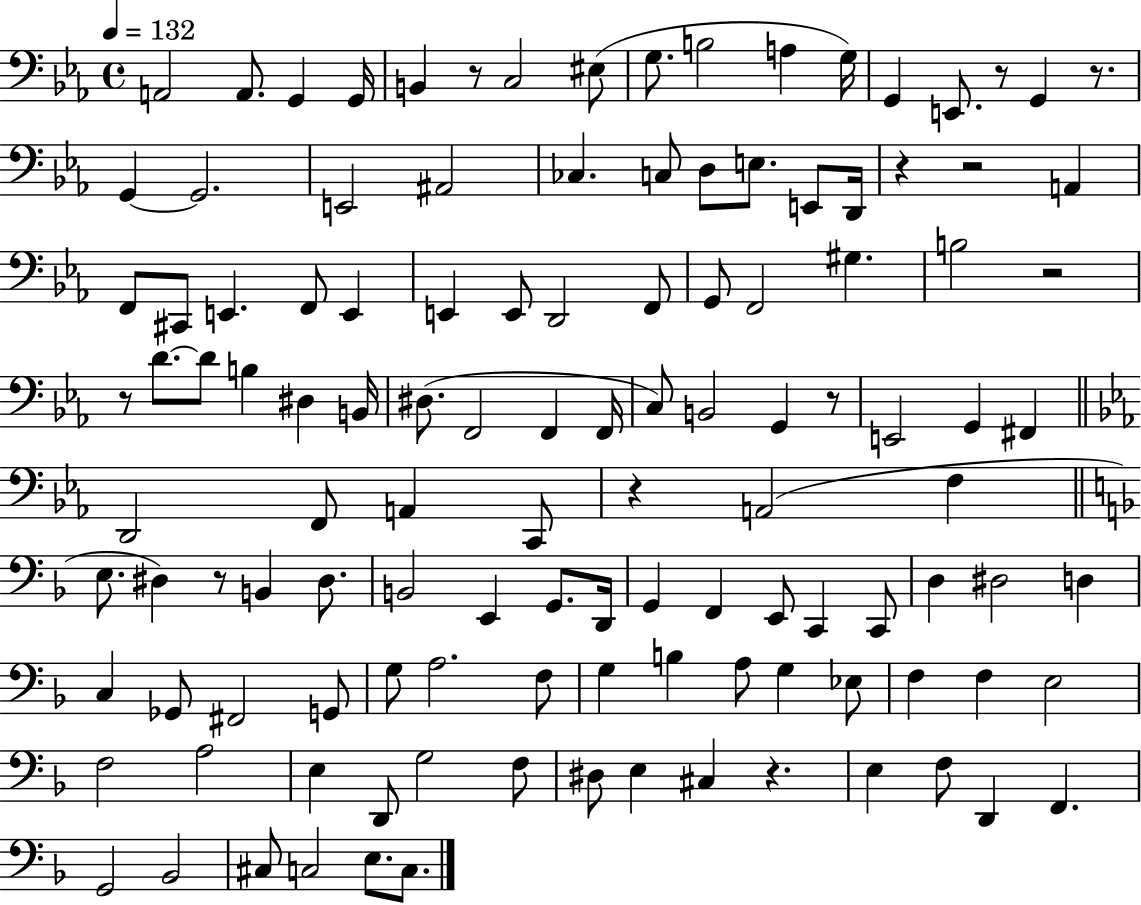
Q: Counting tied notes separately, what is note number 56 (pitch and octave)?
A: A2